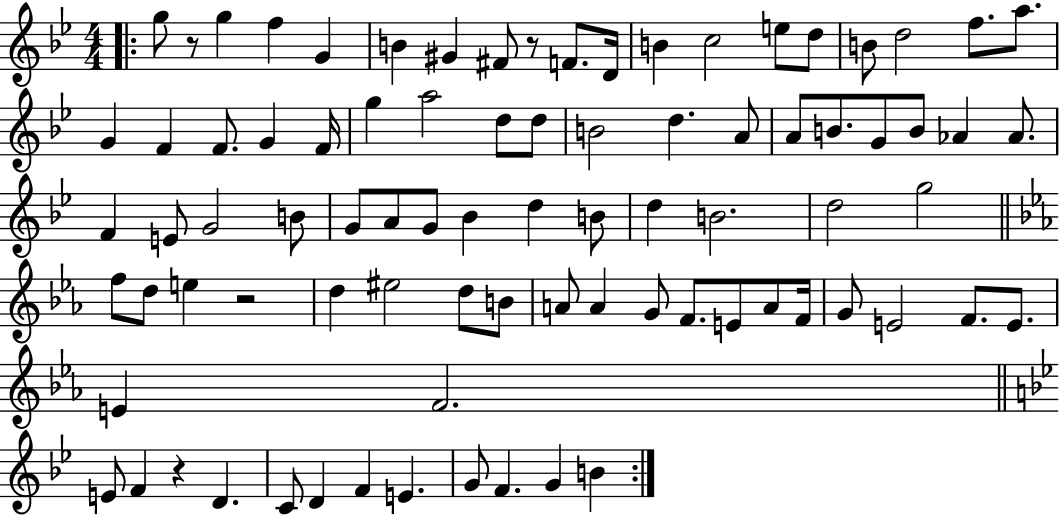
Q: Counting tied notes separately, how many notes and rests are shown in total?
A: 84